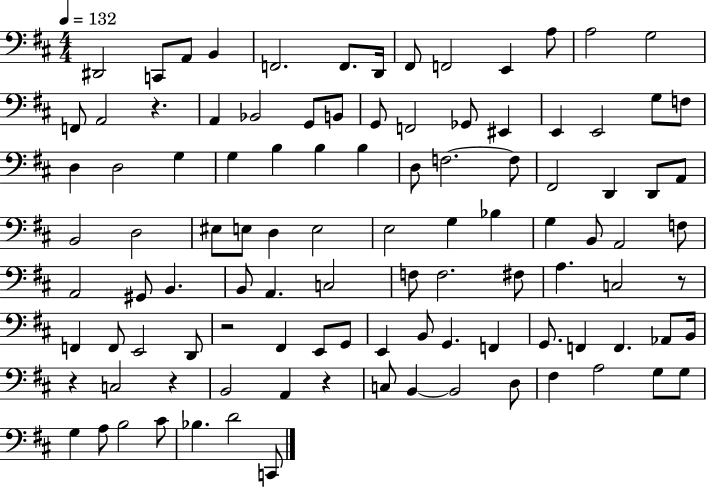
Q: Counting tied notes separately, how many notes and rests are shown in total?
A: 105